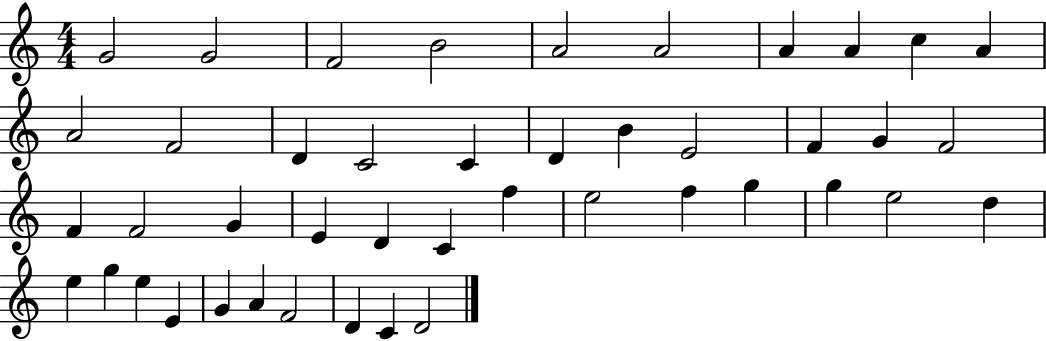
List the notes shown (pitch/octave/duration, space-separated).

G4/h G4/h F4/h B4/h A4/h A4/h A4/q A4/q C5/q A4/q A4/h F4/h D4/q C4/h C4/q D4/q B4/q E4/h F4/q G4/q F4/h F4/q F4/h G4/q E4/q D4/q C4/q F5/q E5/h F5/q G5/q G5/q E5/h D5/q E5/q G5/q E5/q E4/q G4/q A4/q F4/h D4/q C4/q D4/h